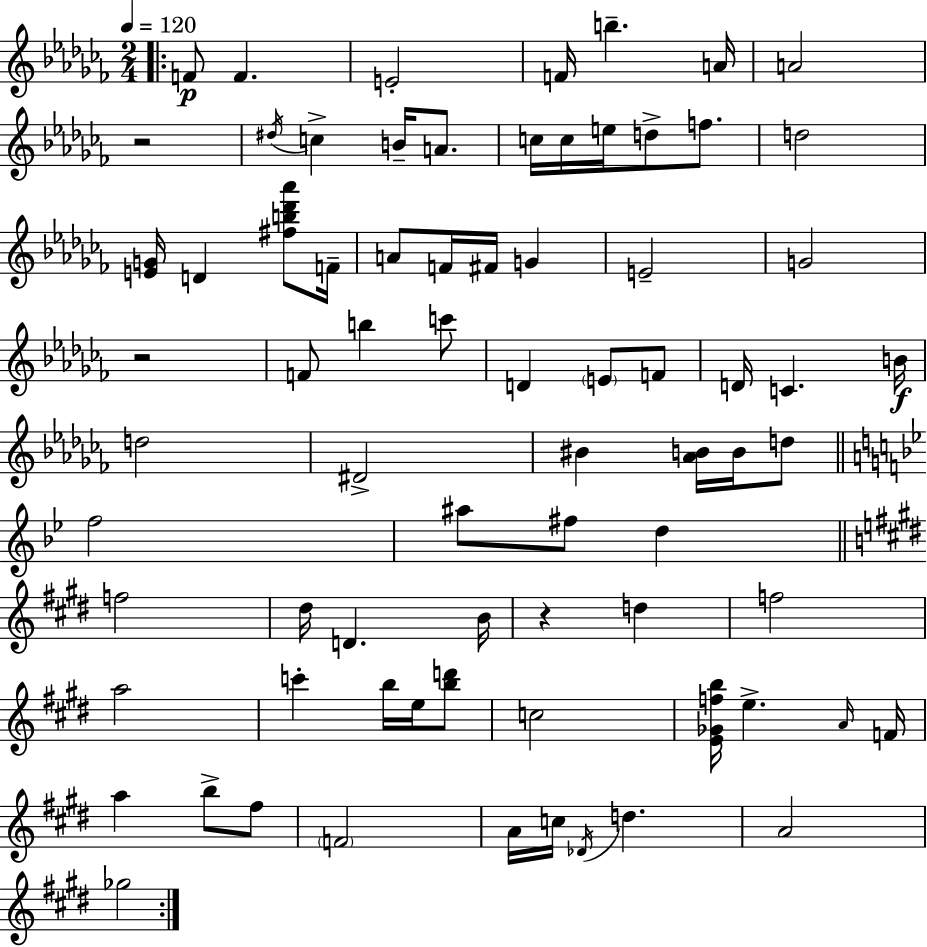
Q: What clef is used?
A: treble